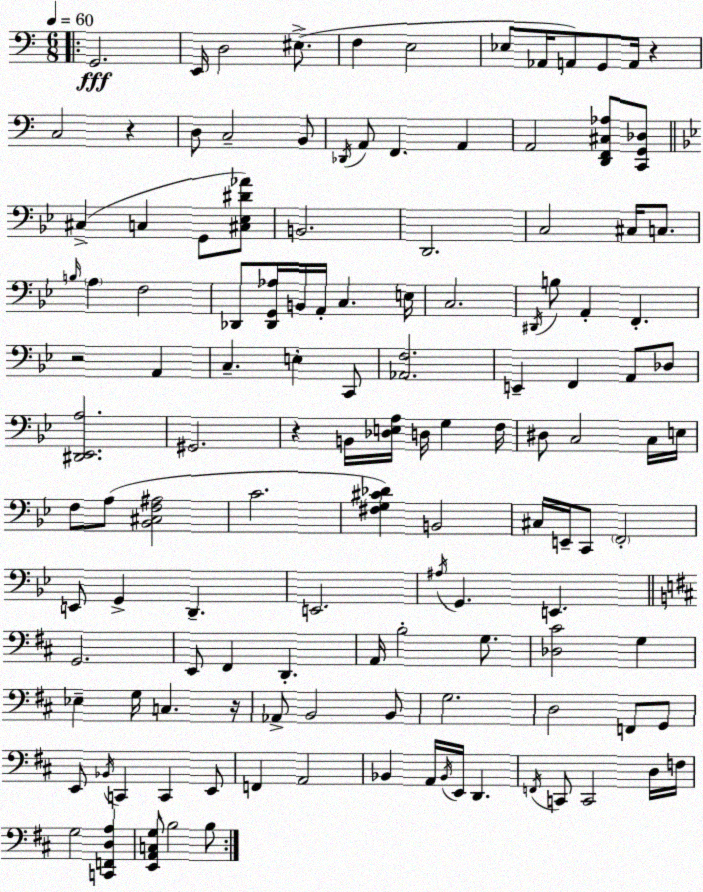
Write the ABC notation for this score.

X:1
T:
M:6/8
L:1/8
Q:1/4=60
K:C clef=bass
|: !fff!G,,6 | E,,/2 D,4 (!accent!^E,3/2 | F,2 E,4 | _E, _A,,/2 =A,,) G,, =A,,/2 z2 |
C,4 z2 | D, !tenuto!C,4 B,, | {/_D,,/2} A,, F,,3 A,,2 | A,,4 [D,,F,,^C,_A,] [=C,,G,,_D,] ||
K:Gm clef=bass
(!accent!^C,2 =C,2 G,, [^C,E,^D_A]) | =B,,6 | D,,6 | C,4 ^C,/2 =C,3/2 |
{=B,/2} A,2 F,4 | _D,, [_D,,G,,_A,]/2 =B,,/2 .=A,,/2 C,3 =E,/2 | C,6 | {/^D,,/2} =B, .A,,2 .F,,3 |
z4 A,,2 | !tenuto!C,3 .=E,2 C,, | [_A,,F,]6 | !tenuto!=E,,2 F,,2 A,, _D, |
[^D,,E,,A,]6 | ^G,,6 | z2 =B,,/2 [_D,=E,A,]/2 =D,/2 G,2 F,/2 | ^D, C,4 C,/2 =E,/2 |
F, (A, [B,,^C,F,^A,]4 | C6 | [^F,G,^C_D]2) =B,,4 | ^C,/2 !tenuto!=E,,/2 =C,, .F,,4 |
=E,, !accent!G,,2 !tenuto!D,,3 | =E,,6 | {/^A,/2} G,,3 =E,,3 ||
K:D clef=bass
G,,6 | E,, F,,2 .D,,3 | A,,/2 .B,4 G,3/2 | [_D,C]4 G,2 |
!tenuto!_E,2 G,/2 =C,3 z/2 | !accent!_A,, B,,4 B,, | G,6 | D,4 =F,, G,, |
E,, {/_B,,/2} =C,,2 =C,,2 E,, | =F,,2 A,,4 | _B,,2 A,,/2 {/_B,,/2} E,,/2 D,,3 | {/=F,,/2} =C,, =C,,4 D,/2 =F,/2 |
G,4 [=C,,=F,,D,A,]2 | [E,,A,,=C,G,] B,4 B, :|